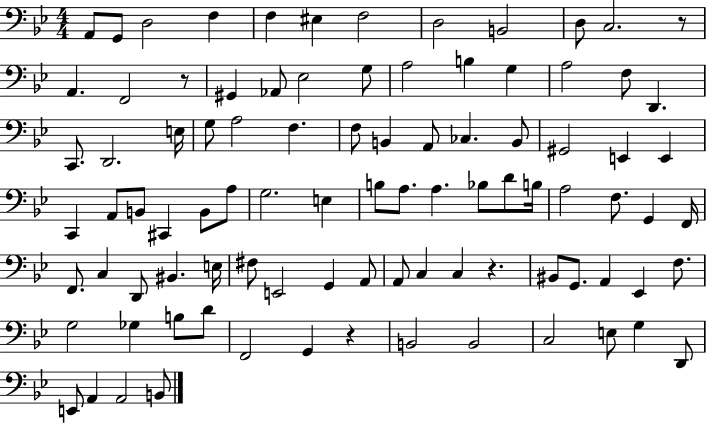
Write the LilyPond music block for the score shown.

{
  \clef bass
  \numericTimeSignature
  \time 4/4
  \key bes \major
  a,8 g,8 d2 f4 | f4 eis4 f2 | d2 b,2 | d8 c2. r8 | \break a,4. f,2 r8 | gis,4 aes,8 ees2 g8 | a2 b4 g4 | a2 f8 d,4. | \break c,8. d,2. e16 | g8 a2 f4. | f8 b,4 a,8 ces4. b,8 | gis,2 e,4 e,4 | \break c,4 a,8 b,8 cis,4 b,8 a8 | g2. e4 | b8 a8. a4. bes8 d'8 b16 | a2 f8. g,4 f,16 | \break f,8. c4 d,8 bis,4. e16 | fis8 e,2 g,4 a,8 | a,8 c4 c4 r4. | bis,8 g,8. a,4 ees,4 f8. | \break g2 ges4 b8 d'8 | f,2 g,4 r4 | b,2 b,2 | c2 e8 g4 d,8 | \break e,8 a,4 a,2 b,8 | \bar "|."
}